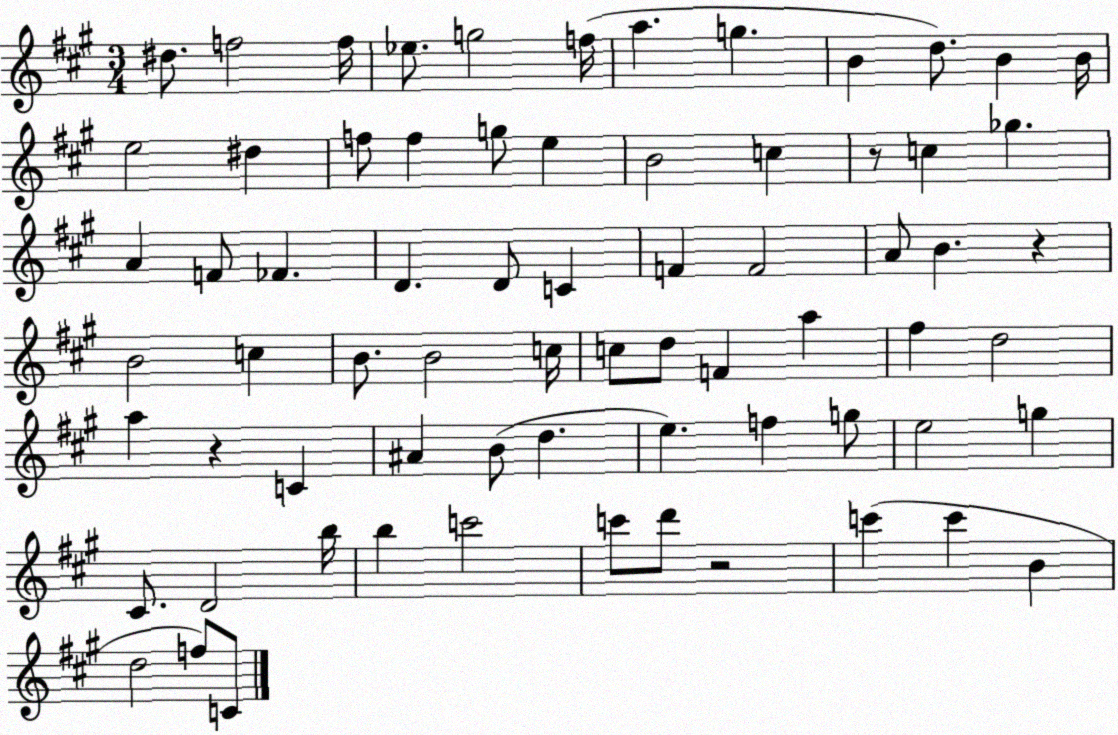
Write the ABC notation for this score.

X:1
T:
M:3/4
L:1/8
K:A
^d3/2 =f4 =f/2 | _e3/2 =g4 (=f/2 | a3 =g3 | B2 d3/2) B2 B/2 |
e4 ^d2 | =f =f2 =g e2 | B4 =c2 | z =c2 _g3 |
A2 =F _F3 | D3 D =C2 | =F2 =F4 | A B3 z2 |
B4 =c2 | B3/2 B4 =c/2 | =c d =F2 a2 | f2 d4 |
a2 z2 =C2 | ^A2 (B d3 | e3) =f2 =g | e4 =g2 |
C3/2 D4 b/2 | b2 =c'4 | =c' d' z4 | (=c'2 =c'2 B2 |
d4 =f) =C |]